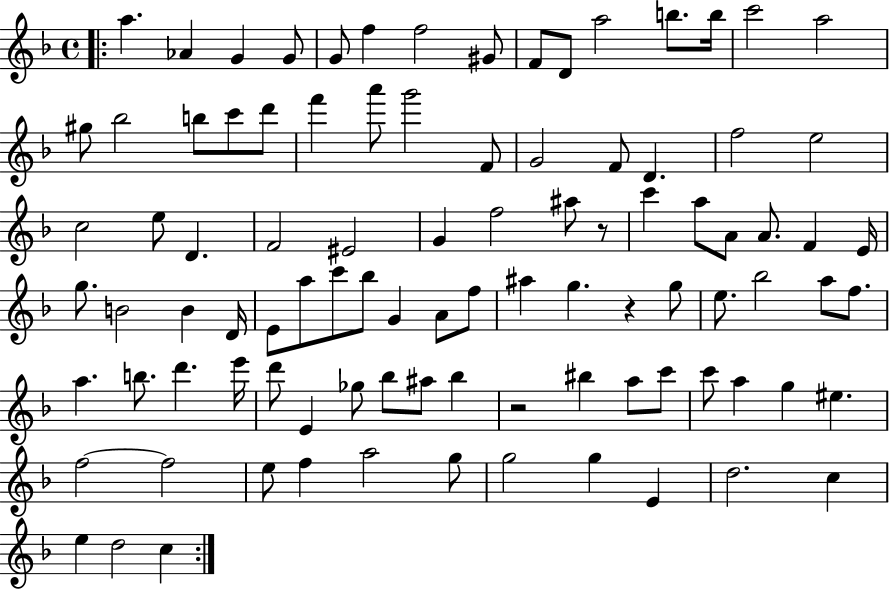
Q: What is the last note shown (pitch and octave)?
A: C5